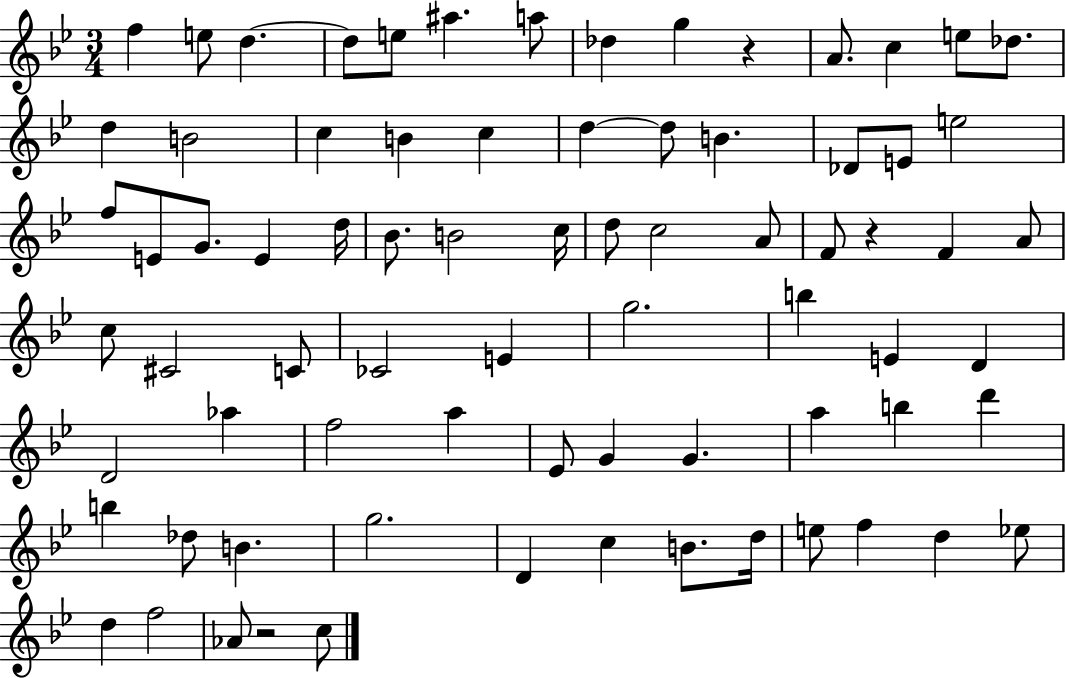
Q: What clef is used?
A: treble